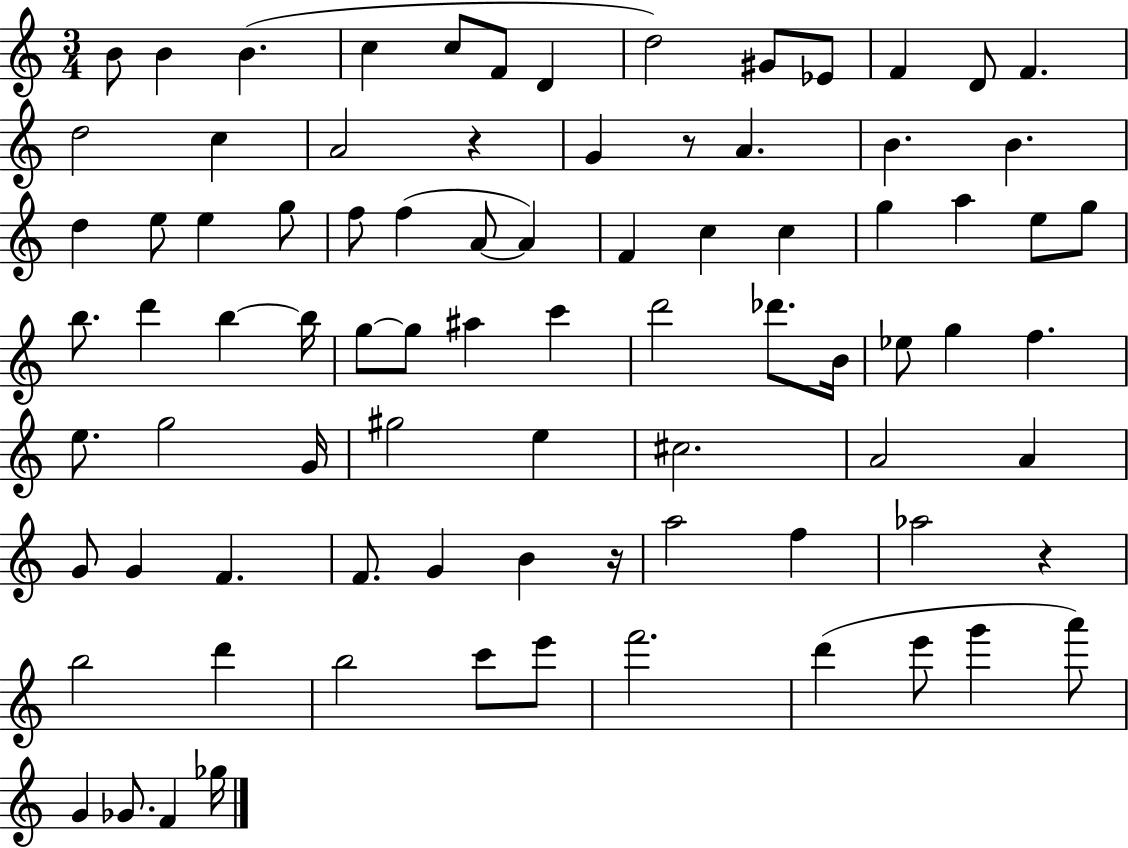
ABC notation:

X:1
T:
M:3/4
L:1/8
K:C
B B2 (B3 | c2 c F D2 | d4) ^G _E | F2 D F3 |
d4 c2 | A4 z2 | G2 z A3 | B3 B3 |
d2 e e2 g | f (f2 A- A2) | F2 c2 c2 | g2 a2 e g |
b3/2 d'2 b2- b/2 | g- g ^a2 c'2 | d'4 _d'3/2 B/2 | _e g2 f3 |
e3/2 g4 G/2 | ^g4 e2 | ^c6 | A4 A2 |
G G2 F3 | F3/2 G2 B2 z/2 | a4 f2 | _a4 z2 |
b4 d'2 | b4 c' e' | f'6 | (d'2 e' g'2 a') |
G2 _G3/2 F2 _g/2 |]